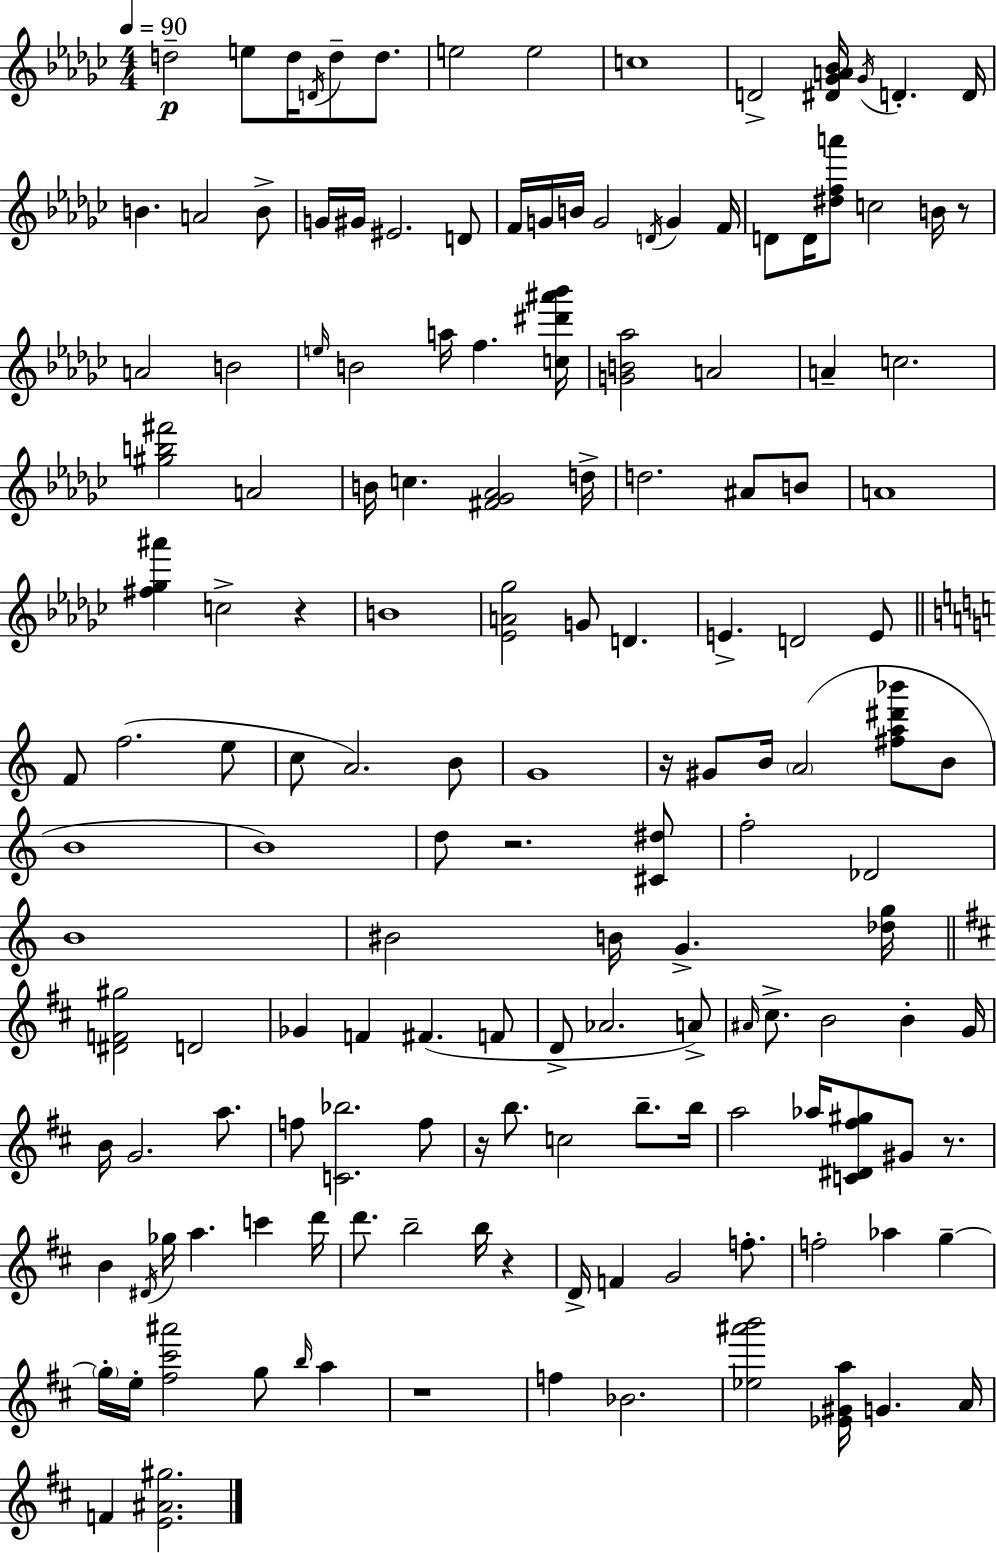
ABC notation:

X:1
T:
M:4/4
L:1/8
Q:1/4=90
K:Ebm
!p!!tenuto!=d4 =e =d/2 {/=D/2} !tenuto!=d =d3/2 | =e4 =e4 | =c8 | !accent!=D4 [^DG=AB]/2 {/G/2} .=D3 =D/2 |
=B3 =A4 !accent!=B | =G/2 ^G/2 ^E6 =D | F/2 =G/2 =B/2 =G4 {/=D/2} =G2 F/2 | =D =D/2 [^df=a'] =c4 =B/2 z |
=A4 =B4 | {=e/2} =B4 =a/2 f3 [=c^d'^a'_b']/2 | [=G=Ba]4 =A4 | !tenuto!=A2 =c6 |
[^g=b^f']4 =A4 | =B/2 =c3 [^FGA]4 !accent!=d/2 | =d6 ^A =B | =A8 |
[^fg^a']2 !accent!=c4 z2 | =B8 | [E=Ag]4 =G =D3 | !accent!=E3 =D4 =E ||
K:Am
F (f6 e | c A6) B | G8 | z/2 ^G B/2 (A4 [^fa^d'_b'] =B |
B8 | B8) | d z6 [^C^d] | .f4 _D4 |
B8 | ^B4 =B/2 !accent!G3 [_dg]/2 ||
K:D
[^D=F^g]4 =D4 | _G2 =F2 (^F3 =F | !accent!D _A6 !accent!=A) | {^A/2} !accent!c3/2 B4 .B2 G/2 |
B/2 G6 a3/2 | =f [=C_b]6 =f | z/2 b3/2 =c4 !tenuto!b3/2 b/2 | a4 _a/2 [=C^Df^g] ^G z3/2 |
B2 {/^D/2} _g/2 a3 =c'2 =d'/2 | d'3/2 !tenuto!b4 b/2 z2 | !accent!D/2 =F2 G4 .=f3/2 | .=f4 _a2 !tenuto!g2- |
.g/2 .e/2 [fc'^a']4 g {b/2} =a2 | z8 | =f2 _B6 | [_e^a'b']4 [_E^G=a]/2 =G3 =A/2 |
=F2 [E^A^g]6 |]